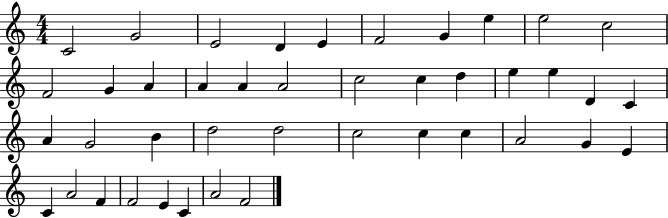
C4/h G4/h E4/h D4/q E4/q F4/h G4/q E5/q E5/h C5/h F4/h G4/q A4/q A4/q A4/q A4/h C5/h C5/q D5/q E5/q E5/q D4/q C4/q A4/q G4/h B4/q D5/h D5/h C5/h C5/q C5/q A4/h G4/q E4/q C4/q A4/h F4/q F4/h E4/q C4/q A4/h F4/h